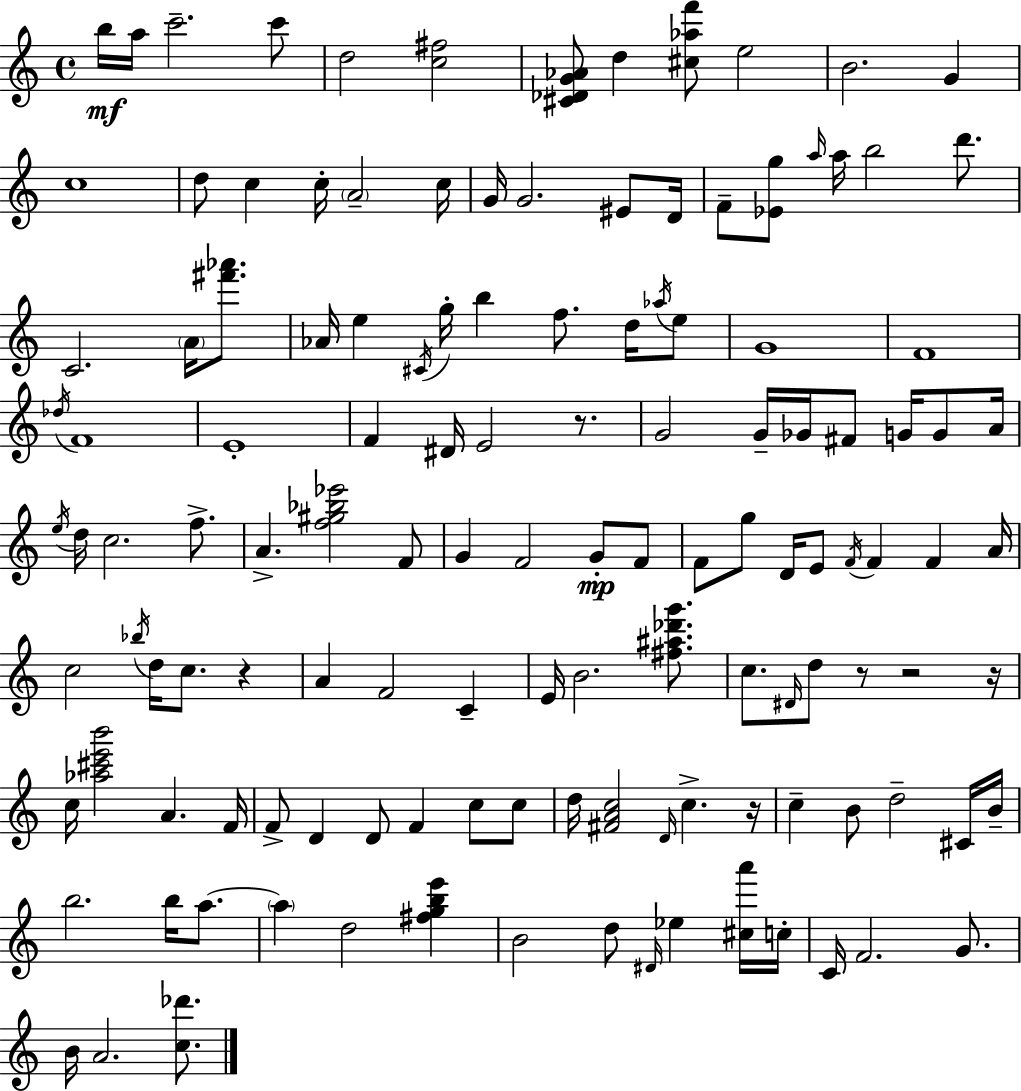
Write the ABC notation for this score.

X:1
T:
M:C
L:1/8
K:C
!mf!b/2 a/2 !tenuto!c'6 c' | d4 [c^f]4 | [^C_DG_A] =d2 [^c_af'] e4 | B6 G2 |
c8 | d c2 .c/2 !tenuto!A4 c/2 | G/2 G6 ^E D/2 | !tenuto!F [_Eg] {a/2} a/2 b4 d'3/2 |
C6 A/2 [^f'_a']3/2 | _A/2 e2 {/^C/2} .g/2 b2 f3/2 d/2 {/_a/2} e | G8 | F8 |
{/_d/2} F8 | .E8 | F2 ^D/2 E4 z3/2 | G4 !tenuto!G/2 _G/2 ^F =G/2 =G A/2 |
{/e/2} d/2 c6 !accent!f3/2 | !accent!A3 [f^g_b_e']4 F | G2 F4 !mp!.G F | F g D/2 E {/F/2} F2 F2 A/2 |
c4 {/_b/2} d/2 c3/2 z2 | A2 F4 !tenuto!C2 | E/2 B6 [^f^a_d'g']3/2 | c3/2 {^D/2} =d z z4 z/2 |
c/2 [_a^c'e'b']4 =A3 F/2 | !accent!F D2 D F2 c c | d/2 [^FAc]4 {D/2} !accent!c3 z/2 | !tenuto!c2 B !tenuto!d4 ^C/2 !tenuto!B/2 |
b6 b/2 a3/2- | a2 d4 [^fgbe']2 | B4 d {^D/2} _e2 [^ca']/2 .=c/2 | C/2 F6 G3/2 |
B/2 A6 [c_d']3/2 |]